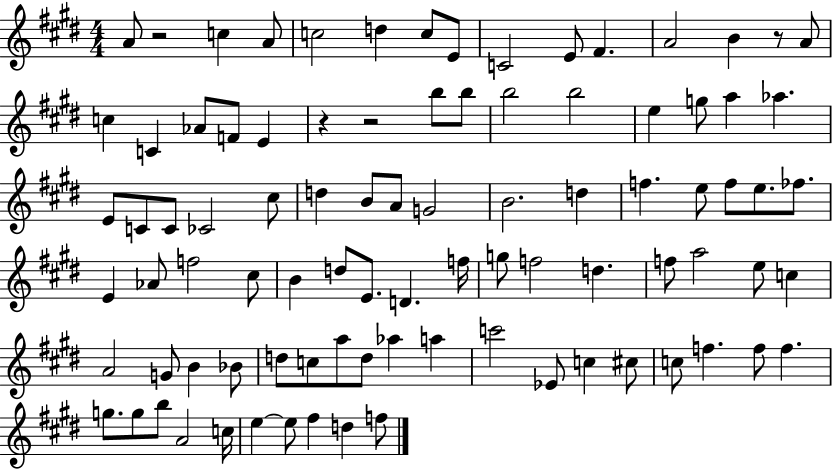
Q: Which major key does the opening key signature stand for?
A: E major